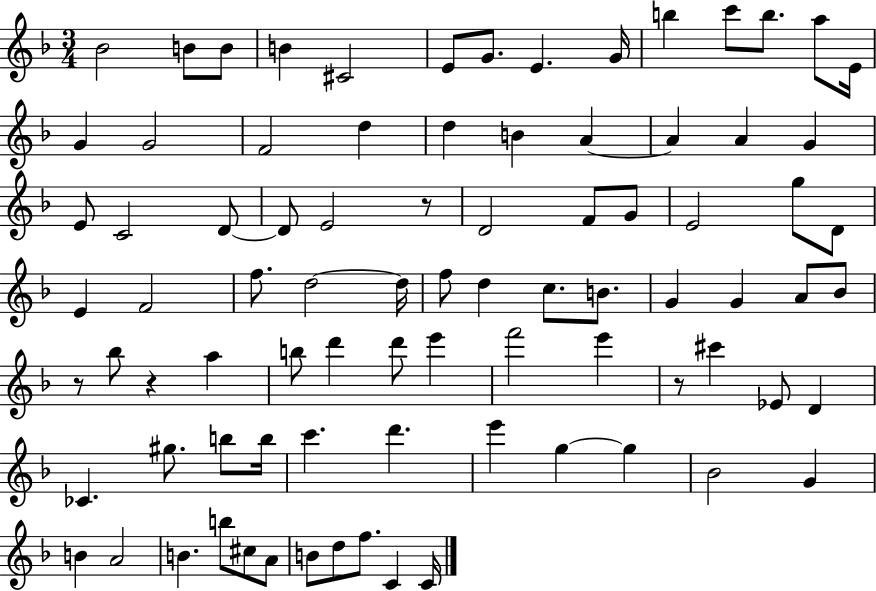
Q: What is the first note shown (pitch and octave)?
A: Bb4